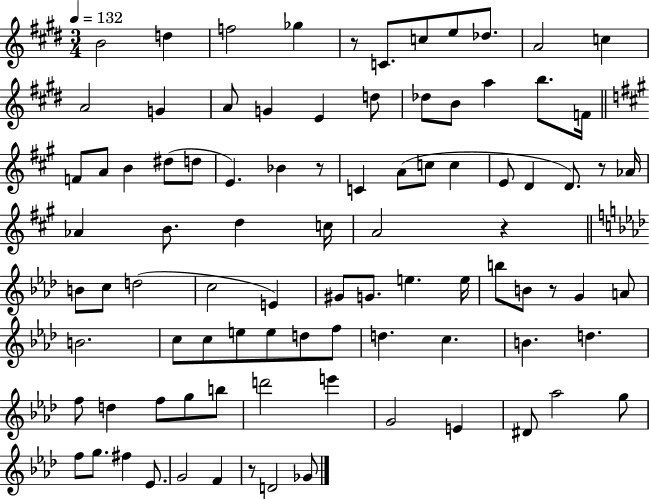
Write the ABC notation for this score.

X:1
T:
M:3/4
L:1/8
Q:1/4=132
K:E
B4 =d2 | =f4 _g2 | z =C3/2 =c e _d3/2 | A4 =c2 |
A4 =G2 | A =G2 E2 =d | _d B a2 b3/2 =F/2 ||
K:A
=F A B2 (^d =d | E3) _B2 z | =C2 (A =c =c2 | E D2 D3/2) z _A/2 |
_A2 B3/2 d2 =c/2 | A4 z2 ||
K:Fm
=B c (=d4 | c4 =E2) | ^G =G3/2 =e3 =e/2 | =b =B z G2 =A |
=B6 | c c =e =e =d f | =d3 c3 | =B3 =d3 |
f =d2 f g =b | =d'4 =e'2 | G4 =E2 | ^D a4 g |
f g3/2 ^f2 E3/2 | G4 F2 | z =D4 _G |]